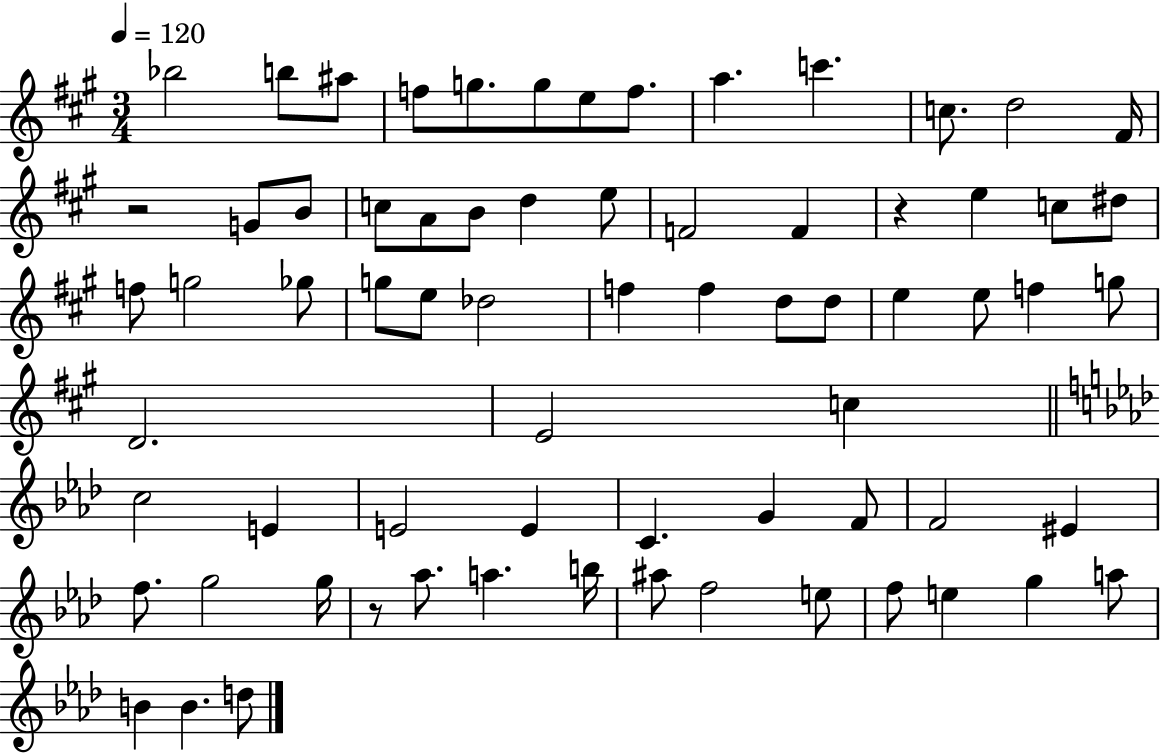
{
  \clef treble
  \numericTimeSignature
  \time 3/4
  \key a \major
  \tempo 4 = 120
  bes''2 b''8 ais''8 | f''8 g''8. g''8 e''8 f''8. | a''4. c'''4. | c''8. d''2 fis'16 | \break r2 g'8 b'8 | c''8 a'8 b'8 d''4 e''8 | f'2 f'4 | r4 e''4 c''8 dis''8 | \break f''8 g''2 ges''8 | g''8 e''8 des''2 | f''4 f''4 d''8 d''8 | e''4 e''8 f''4 g''8 | \break d'2. | e'2 c''4 | \bar "||" \break \key f \minor c''2 e'4 | e'2 e'4 | c'4. g'4 f'8 | f'2 eis'4 | \break f''8. g''2 g''16 | r8 aes''8. a''4. b''16 | ais''8 f''2 e''8 | f''8 e''4 g''4 a''8 | \break b'4 b'4. d''8 | \bar "|."
}